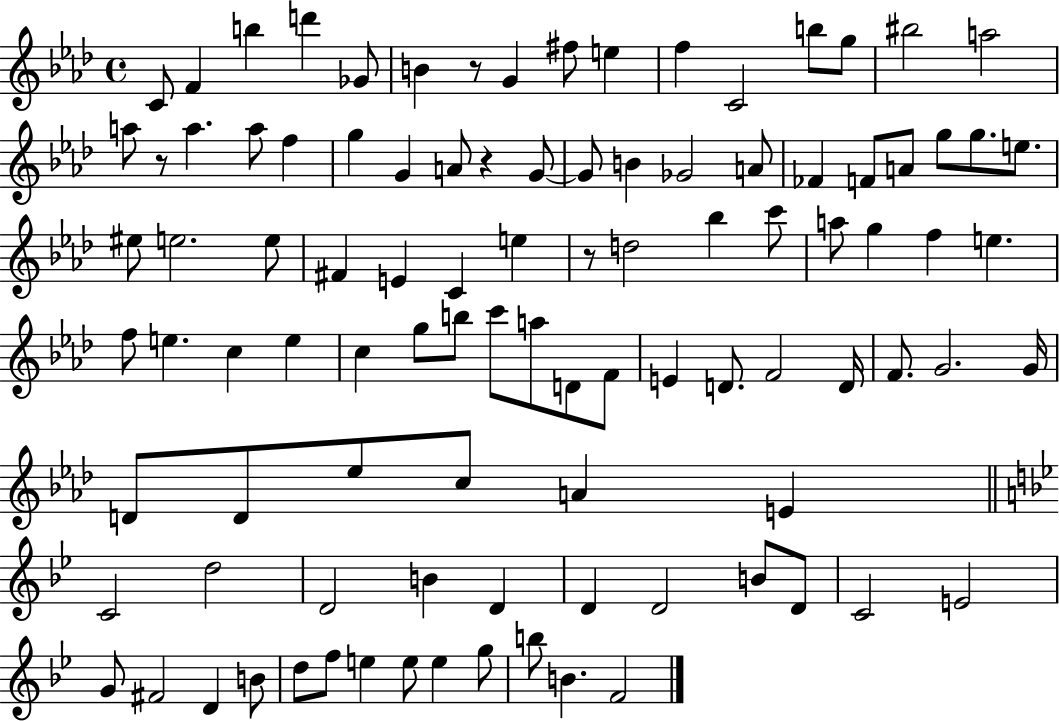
{
  \clef treble
  \time 4/4
  \defaultTimeSignature
  \key aes \major
  c'8 f'4 b''4 d'''4 ges'8 | b'4 r8 g'4 fis''8 e''4 | f''4 c'2 b''8 g''8 | bis''2 a''2 | \break a''8 r8 a''4. a''8 f''4 | g''4 g'4 a'8 r4 g'8~ | g'8 b'4 ges'2 a'8 | fes'4 f'8 a'8 g''8 g''8. e''8. | \break eis''8 e''2. e''8 | fis'4 e'4 c'4 e''4 | r8 d''2 bes''4 c'''8 | a''8 g''4 f''4 e''4. | \break f''8 e''4. c''4 e''4 | c''4 g''8 b''8 c'''8 a''8 d'8 f'8 | e'4 d'8. f'2 d'16 | f'8. g'2. g'16 | \break d'8 d'8 ees''8 c''8 a'4 e'4 | \bar "||" \break \key bes \major c'2 d''2 | d'2 b'4 d'4 | d'4 d'2 b'8 d'8 | c'2 e'2 | \break g'8 fis'2 d'4 b'8 | d''8 f''8 e''4 e''8 e''4 g''8 | b''8 b'4. f'2 | \bar "|."
}